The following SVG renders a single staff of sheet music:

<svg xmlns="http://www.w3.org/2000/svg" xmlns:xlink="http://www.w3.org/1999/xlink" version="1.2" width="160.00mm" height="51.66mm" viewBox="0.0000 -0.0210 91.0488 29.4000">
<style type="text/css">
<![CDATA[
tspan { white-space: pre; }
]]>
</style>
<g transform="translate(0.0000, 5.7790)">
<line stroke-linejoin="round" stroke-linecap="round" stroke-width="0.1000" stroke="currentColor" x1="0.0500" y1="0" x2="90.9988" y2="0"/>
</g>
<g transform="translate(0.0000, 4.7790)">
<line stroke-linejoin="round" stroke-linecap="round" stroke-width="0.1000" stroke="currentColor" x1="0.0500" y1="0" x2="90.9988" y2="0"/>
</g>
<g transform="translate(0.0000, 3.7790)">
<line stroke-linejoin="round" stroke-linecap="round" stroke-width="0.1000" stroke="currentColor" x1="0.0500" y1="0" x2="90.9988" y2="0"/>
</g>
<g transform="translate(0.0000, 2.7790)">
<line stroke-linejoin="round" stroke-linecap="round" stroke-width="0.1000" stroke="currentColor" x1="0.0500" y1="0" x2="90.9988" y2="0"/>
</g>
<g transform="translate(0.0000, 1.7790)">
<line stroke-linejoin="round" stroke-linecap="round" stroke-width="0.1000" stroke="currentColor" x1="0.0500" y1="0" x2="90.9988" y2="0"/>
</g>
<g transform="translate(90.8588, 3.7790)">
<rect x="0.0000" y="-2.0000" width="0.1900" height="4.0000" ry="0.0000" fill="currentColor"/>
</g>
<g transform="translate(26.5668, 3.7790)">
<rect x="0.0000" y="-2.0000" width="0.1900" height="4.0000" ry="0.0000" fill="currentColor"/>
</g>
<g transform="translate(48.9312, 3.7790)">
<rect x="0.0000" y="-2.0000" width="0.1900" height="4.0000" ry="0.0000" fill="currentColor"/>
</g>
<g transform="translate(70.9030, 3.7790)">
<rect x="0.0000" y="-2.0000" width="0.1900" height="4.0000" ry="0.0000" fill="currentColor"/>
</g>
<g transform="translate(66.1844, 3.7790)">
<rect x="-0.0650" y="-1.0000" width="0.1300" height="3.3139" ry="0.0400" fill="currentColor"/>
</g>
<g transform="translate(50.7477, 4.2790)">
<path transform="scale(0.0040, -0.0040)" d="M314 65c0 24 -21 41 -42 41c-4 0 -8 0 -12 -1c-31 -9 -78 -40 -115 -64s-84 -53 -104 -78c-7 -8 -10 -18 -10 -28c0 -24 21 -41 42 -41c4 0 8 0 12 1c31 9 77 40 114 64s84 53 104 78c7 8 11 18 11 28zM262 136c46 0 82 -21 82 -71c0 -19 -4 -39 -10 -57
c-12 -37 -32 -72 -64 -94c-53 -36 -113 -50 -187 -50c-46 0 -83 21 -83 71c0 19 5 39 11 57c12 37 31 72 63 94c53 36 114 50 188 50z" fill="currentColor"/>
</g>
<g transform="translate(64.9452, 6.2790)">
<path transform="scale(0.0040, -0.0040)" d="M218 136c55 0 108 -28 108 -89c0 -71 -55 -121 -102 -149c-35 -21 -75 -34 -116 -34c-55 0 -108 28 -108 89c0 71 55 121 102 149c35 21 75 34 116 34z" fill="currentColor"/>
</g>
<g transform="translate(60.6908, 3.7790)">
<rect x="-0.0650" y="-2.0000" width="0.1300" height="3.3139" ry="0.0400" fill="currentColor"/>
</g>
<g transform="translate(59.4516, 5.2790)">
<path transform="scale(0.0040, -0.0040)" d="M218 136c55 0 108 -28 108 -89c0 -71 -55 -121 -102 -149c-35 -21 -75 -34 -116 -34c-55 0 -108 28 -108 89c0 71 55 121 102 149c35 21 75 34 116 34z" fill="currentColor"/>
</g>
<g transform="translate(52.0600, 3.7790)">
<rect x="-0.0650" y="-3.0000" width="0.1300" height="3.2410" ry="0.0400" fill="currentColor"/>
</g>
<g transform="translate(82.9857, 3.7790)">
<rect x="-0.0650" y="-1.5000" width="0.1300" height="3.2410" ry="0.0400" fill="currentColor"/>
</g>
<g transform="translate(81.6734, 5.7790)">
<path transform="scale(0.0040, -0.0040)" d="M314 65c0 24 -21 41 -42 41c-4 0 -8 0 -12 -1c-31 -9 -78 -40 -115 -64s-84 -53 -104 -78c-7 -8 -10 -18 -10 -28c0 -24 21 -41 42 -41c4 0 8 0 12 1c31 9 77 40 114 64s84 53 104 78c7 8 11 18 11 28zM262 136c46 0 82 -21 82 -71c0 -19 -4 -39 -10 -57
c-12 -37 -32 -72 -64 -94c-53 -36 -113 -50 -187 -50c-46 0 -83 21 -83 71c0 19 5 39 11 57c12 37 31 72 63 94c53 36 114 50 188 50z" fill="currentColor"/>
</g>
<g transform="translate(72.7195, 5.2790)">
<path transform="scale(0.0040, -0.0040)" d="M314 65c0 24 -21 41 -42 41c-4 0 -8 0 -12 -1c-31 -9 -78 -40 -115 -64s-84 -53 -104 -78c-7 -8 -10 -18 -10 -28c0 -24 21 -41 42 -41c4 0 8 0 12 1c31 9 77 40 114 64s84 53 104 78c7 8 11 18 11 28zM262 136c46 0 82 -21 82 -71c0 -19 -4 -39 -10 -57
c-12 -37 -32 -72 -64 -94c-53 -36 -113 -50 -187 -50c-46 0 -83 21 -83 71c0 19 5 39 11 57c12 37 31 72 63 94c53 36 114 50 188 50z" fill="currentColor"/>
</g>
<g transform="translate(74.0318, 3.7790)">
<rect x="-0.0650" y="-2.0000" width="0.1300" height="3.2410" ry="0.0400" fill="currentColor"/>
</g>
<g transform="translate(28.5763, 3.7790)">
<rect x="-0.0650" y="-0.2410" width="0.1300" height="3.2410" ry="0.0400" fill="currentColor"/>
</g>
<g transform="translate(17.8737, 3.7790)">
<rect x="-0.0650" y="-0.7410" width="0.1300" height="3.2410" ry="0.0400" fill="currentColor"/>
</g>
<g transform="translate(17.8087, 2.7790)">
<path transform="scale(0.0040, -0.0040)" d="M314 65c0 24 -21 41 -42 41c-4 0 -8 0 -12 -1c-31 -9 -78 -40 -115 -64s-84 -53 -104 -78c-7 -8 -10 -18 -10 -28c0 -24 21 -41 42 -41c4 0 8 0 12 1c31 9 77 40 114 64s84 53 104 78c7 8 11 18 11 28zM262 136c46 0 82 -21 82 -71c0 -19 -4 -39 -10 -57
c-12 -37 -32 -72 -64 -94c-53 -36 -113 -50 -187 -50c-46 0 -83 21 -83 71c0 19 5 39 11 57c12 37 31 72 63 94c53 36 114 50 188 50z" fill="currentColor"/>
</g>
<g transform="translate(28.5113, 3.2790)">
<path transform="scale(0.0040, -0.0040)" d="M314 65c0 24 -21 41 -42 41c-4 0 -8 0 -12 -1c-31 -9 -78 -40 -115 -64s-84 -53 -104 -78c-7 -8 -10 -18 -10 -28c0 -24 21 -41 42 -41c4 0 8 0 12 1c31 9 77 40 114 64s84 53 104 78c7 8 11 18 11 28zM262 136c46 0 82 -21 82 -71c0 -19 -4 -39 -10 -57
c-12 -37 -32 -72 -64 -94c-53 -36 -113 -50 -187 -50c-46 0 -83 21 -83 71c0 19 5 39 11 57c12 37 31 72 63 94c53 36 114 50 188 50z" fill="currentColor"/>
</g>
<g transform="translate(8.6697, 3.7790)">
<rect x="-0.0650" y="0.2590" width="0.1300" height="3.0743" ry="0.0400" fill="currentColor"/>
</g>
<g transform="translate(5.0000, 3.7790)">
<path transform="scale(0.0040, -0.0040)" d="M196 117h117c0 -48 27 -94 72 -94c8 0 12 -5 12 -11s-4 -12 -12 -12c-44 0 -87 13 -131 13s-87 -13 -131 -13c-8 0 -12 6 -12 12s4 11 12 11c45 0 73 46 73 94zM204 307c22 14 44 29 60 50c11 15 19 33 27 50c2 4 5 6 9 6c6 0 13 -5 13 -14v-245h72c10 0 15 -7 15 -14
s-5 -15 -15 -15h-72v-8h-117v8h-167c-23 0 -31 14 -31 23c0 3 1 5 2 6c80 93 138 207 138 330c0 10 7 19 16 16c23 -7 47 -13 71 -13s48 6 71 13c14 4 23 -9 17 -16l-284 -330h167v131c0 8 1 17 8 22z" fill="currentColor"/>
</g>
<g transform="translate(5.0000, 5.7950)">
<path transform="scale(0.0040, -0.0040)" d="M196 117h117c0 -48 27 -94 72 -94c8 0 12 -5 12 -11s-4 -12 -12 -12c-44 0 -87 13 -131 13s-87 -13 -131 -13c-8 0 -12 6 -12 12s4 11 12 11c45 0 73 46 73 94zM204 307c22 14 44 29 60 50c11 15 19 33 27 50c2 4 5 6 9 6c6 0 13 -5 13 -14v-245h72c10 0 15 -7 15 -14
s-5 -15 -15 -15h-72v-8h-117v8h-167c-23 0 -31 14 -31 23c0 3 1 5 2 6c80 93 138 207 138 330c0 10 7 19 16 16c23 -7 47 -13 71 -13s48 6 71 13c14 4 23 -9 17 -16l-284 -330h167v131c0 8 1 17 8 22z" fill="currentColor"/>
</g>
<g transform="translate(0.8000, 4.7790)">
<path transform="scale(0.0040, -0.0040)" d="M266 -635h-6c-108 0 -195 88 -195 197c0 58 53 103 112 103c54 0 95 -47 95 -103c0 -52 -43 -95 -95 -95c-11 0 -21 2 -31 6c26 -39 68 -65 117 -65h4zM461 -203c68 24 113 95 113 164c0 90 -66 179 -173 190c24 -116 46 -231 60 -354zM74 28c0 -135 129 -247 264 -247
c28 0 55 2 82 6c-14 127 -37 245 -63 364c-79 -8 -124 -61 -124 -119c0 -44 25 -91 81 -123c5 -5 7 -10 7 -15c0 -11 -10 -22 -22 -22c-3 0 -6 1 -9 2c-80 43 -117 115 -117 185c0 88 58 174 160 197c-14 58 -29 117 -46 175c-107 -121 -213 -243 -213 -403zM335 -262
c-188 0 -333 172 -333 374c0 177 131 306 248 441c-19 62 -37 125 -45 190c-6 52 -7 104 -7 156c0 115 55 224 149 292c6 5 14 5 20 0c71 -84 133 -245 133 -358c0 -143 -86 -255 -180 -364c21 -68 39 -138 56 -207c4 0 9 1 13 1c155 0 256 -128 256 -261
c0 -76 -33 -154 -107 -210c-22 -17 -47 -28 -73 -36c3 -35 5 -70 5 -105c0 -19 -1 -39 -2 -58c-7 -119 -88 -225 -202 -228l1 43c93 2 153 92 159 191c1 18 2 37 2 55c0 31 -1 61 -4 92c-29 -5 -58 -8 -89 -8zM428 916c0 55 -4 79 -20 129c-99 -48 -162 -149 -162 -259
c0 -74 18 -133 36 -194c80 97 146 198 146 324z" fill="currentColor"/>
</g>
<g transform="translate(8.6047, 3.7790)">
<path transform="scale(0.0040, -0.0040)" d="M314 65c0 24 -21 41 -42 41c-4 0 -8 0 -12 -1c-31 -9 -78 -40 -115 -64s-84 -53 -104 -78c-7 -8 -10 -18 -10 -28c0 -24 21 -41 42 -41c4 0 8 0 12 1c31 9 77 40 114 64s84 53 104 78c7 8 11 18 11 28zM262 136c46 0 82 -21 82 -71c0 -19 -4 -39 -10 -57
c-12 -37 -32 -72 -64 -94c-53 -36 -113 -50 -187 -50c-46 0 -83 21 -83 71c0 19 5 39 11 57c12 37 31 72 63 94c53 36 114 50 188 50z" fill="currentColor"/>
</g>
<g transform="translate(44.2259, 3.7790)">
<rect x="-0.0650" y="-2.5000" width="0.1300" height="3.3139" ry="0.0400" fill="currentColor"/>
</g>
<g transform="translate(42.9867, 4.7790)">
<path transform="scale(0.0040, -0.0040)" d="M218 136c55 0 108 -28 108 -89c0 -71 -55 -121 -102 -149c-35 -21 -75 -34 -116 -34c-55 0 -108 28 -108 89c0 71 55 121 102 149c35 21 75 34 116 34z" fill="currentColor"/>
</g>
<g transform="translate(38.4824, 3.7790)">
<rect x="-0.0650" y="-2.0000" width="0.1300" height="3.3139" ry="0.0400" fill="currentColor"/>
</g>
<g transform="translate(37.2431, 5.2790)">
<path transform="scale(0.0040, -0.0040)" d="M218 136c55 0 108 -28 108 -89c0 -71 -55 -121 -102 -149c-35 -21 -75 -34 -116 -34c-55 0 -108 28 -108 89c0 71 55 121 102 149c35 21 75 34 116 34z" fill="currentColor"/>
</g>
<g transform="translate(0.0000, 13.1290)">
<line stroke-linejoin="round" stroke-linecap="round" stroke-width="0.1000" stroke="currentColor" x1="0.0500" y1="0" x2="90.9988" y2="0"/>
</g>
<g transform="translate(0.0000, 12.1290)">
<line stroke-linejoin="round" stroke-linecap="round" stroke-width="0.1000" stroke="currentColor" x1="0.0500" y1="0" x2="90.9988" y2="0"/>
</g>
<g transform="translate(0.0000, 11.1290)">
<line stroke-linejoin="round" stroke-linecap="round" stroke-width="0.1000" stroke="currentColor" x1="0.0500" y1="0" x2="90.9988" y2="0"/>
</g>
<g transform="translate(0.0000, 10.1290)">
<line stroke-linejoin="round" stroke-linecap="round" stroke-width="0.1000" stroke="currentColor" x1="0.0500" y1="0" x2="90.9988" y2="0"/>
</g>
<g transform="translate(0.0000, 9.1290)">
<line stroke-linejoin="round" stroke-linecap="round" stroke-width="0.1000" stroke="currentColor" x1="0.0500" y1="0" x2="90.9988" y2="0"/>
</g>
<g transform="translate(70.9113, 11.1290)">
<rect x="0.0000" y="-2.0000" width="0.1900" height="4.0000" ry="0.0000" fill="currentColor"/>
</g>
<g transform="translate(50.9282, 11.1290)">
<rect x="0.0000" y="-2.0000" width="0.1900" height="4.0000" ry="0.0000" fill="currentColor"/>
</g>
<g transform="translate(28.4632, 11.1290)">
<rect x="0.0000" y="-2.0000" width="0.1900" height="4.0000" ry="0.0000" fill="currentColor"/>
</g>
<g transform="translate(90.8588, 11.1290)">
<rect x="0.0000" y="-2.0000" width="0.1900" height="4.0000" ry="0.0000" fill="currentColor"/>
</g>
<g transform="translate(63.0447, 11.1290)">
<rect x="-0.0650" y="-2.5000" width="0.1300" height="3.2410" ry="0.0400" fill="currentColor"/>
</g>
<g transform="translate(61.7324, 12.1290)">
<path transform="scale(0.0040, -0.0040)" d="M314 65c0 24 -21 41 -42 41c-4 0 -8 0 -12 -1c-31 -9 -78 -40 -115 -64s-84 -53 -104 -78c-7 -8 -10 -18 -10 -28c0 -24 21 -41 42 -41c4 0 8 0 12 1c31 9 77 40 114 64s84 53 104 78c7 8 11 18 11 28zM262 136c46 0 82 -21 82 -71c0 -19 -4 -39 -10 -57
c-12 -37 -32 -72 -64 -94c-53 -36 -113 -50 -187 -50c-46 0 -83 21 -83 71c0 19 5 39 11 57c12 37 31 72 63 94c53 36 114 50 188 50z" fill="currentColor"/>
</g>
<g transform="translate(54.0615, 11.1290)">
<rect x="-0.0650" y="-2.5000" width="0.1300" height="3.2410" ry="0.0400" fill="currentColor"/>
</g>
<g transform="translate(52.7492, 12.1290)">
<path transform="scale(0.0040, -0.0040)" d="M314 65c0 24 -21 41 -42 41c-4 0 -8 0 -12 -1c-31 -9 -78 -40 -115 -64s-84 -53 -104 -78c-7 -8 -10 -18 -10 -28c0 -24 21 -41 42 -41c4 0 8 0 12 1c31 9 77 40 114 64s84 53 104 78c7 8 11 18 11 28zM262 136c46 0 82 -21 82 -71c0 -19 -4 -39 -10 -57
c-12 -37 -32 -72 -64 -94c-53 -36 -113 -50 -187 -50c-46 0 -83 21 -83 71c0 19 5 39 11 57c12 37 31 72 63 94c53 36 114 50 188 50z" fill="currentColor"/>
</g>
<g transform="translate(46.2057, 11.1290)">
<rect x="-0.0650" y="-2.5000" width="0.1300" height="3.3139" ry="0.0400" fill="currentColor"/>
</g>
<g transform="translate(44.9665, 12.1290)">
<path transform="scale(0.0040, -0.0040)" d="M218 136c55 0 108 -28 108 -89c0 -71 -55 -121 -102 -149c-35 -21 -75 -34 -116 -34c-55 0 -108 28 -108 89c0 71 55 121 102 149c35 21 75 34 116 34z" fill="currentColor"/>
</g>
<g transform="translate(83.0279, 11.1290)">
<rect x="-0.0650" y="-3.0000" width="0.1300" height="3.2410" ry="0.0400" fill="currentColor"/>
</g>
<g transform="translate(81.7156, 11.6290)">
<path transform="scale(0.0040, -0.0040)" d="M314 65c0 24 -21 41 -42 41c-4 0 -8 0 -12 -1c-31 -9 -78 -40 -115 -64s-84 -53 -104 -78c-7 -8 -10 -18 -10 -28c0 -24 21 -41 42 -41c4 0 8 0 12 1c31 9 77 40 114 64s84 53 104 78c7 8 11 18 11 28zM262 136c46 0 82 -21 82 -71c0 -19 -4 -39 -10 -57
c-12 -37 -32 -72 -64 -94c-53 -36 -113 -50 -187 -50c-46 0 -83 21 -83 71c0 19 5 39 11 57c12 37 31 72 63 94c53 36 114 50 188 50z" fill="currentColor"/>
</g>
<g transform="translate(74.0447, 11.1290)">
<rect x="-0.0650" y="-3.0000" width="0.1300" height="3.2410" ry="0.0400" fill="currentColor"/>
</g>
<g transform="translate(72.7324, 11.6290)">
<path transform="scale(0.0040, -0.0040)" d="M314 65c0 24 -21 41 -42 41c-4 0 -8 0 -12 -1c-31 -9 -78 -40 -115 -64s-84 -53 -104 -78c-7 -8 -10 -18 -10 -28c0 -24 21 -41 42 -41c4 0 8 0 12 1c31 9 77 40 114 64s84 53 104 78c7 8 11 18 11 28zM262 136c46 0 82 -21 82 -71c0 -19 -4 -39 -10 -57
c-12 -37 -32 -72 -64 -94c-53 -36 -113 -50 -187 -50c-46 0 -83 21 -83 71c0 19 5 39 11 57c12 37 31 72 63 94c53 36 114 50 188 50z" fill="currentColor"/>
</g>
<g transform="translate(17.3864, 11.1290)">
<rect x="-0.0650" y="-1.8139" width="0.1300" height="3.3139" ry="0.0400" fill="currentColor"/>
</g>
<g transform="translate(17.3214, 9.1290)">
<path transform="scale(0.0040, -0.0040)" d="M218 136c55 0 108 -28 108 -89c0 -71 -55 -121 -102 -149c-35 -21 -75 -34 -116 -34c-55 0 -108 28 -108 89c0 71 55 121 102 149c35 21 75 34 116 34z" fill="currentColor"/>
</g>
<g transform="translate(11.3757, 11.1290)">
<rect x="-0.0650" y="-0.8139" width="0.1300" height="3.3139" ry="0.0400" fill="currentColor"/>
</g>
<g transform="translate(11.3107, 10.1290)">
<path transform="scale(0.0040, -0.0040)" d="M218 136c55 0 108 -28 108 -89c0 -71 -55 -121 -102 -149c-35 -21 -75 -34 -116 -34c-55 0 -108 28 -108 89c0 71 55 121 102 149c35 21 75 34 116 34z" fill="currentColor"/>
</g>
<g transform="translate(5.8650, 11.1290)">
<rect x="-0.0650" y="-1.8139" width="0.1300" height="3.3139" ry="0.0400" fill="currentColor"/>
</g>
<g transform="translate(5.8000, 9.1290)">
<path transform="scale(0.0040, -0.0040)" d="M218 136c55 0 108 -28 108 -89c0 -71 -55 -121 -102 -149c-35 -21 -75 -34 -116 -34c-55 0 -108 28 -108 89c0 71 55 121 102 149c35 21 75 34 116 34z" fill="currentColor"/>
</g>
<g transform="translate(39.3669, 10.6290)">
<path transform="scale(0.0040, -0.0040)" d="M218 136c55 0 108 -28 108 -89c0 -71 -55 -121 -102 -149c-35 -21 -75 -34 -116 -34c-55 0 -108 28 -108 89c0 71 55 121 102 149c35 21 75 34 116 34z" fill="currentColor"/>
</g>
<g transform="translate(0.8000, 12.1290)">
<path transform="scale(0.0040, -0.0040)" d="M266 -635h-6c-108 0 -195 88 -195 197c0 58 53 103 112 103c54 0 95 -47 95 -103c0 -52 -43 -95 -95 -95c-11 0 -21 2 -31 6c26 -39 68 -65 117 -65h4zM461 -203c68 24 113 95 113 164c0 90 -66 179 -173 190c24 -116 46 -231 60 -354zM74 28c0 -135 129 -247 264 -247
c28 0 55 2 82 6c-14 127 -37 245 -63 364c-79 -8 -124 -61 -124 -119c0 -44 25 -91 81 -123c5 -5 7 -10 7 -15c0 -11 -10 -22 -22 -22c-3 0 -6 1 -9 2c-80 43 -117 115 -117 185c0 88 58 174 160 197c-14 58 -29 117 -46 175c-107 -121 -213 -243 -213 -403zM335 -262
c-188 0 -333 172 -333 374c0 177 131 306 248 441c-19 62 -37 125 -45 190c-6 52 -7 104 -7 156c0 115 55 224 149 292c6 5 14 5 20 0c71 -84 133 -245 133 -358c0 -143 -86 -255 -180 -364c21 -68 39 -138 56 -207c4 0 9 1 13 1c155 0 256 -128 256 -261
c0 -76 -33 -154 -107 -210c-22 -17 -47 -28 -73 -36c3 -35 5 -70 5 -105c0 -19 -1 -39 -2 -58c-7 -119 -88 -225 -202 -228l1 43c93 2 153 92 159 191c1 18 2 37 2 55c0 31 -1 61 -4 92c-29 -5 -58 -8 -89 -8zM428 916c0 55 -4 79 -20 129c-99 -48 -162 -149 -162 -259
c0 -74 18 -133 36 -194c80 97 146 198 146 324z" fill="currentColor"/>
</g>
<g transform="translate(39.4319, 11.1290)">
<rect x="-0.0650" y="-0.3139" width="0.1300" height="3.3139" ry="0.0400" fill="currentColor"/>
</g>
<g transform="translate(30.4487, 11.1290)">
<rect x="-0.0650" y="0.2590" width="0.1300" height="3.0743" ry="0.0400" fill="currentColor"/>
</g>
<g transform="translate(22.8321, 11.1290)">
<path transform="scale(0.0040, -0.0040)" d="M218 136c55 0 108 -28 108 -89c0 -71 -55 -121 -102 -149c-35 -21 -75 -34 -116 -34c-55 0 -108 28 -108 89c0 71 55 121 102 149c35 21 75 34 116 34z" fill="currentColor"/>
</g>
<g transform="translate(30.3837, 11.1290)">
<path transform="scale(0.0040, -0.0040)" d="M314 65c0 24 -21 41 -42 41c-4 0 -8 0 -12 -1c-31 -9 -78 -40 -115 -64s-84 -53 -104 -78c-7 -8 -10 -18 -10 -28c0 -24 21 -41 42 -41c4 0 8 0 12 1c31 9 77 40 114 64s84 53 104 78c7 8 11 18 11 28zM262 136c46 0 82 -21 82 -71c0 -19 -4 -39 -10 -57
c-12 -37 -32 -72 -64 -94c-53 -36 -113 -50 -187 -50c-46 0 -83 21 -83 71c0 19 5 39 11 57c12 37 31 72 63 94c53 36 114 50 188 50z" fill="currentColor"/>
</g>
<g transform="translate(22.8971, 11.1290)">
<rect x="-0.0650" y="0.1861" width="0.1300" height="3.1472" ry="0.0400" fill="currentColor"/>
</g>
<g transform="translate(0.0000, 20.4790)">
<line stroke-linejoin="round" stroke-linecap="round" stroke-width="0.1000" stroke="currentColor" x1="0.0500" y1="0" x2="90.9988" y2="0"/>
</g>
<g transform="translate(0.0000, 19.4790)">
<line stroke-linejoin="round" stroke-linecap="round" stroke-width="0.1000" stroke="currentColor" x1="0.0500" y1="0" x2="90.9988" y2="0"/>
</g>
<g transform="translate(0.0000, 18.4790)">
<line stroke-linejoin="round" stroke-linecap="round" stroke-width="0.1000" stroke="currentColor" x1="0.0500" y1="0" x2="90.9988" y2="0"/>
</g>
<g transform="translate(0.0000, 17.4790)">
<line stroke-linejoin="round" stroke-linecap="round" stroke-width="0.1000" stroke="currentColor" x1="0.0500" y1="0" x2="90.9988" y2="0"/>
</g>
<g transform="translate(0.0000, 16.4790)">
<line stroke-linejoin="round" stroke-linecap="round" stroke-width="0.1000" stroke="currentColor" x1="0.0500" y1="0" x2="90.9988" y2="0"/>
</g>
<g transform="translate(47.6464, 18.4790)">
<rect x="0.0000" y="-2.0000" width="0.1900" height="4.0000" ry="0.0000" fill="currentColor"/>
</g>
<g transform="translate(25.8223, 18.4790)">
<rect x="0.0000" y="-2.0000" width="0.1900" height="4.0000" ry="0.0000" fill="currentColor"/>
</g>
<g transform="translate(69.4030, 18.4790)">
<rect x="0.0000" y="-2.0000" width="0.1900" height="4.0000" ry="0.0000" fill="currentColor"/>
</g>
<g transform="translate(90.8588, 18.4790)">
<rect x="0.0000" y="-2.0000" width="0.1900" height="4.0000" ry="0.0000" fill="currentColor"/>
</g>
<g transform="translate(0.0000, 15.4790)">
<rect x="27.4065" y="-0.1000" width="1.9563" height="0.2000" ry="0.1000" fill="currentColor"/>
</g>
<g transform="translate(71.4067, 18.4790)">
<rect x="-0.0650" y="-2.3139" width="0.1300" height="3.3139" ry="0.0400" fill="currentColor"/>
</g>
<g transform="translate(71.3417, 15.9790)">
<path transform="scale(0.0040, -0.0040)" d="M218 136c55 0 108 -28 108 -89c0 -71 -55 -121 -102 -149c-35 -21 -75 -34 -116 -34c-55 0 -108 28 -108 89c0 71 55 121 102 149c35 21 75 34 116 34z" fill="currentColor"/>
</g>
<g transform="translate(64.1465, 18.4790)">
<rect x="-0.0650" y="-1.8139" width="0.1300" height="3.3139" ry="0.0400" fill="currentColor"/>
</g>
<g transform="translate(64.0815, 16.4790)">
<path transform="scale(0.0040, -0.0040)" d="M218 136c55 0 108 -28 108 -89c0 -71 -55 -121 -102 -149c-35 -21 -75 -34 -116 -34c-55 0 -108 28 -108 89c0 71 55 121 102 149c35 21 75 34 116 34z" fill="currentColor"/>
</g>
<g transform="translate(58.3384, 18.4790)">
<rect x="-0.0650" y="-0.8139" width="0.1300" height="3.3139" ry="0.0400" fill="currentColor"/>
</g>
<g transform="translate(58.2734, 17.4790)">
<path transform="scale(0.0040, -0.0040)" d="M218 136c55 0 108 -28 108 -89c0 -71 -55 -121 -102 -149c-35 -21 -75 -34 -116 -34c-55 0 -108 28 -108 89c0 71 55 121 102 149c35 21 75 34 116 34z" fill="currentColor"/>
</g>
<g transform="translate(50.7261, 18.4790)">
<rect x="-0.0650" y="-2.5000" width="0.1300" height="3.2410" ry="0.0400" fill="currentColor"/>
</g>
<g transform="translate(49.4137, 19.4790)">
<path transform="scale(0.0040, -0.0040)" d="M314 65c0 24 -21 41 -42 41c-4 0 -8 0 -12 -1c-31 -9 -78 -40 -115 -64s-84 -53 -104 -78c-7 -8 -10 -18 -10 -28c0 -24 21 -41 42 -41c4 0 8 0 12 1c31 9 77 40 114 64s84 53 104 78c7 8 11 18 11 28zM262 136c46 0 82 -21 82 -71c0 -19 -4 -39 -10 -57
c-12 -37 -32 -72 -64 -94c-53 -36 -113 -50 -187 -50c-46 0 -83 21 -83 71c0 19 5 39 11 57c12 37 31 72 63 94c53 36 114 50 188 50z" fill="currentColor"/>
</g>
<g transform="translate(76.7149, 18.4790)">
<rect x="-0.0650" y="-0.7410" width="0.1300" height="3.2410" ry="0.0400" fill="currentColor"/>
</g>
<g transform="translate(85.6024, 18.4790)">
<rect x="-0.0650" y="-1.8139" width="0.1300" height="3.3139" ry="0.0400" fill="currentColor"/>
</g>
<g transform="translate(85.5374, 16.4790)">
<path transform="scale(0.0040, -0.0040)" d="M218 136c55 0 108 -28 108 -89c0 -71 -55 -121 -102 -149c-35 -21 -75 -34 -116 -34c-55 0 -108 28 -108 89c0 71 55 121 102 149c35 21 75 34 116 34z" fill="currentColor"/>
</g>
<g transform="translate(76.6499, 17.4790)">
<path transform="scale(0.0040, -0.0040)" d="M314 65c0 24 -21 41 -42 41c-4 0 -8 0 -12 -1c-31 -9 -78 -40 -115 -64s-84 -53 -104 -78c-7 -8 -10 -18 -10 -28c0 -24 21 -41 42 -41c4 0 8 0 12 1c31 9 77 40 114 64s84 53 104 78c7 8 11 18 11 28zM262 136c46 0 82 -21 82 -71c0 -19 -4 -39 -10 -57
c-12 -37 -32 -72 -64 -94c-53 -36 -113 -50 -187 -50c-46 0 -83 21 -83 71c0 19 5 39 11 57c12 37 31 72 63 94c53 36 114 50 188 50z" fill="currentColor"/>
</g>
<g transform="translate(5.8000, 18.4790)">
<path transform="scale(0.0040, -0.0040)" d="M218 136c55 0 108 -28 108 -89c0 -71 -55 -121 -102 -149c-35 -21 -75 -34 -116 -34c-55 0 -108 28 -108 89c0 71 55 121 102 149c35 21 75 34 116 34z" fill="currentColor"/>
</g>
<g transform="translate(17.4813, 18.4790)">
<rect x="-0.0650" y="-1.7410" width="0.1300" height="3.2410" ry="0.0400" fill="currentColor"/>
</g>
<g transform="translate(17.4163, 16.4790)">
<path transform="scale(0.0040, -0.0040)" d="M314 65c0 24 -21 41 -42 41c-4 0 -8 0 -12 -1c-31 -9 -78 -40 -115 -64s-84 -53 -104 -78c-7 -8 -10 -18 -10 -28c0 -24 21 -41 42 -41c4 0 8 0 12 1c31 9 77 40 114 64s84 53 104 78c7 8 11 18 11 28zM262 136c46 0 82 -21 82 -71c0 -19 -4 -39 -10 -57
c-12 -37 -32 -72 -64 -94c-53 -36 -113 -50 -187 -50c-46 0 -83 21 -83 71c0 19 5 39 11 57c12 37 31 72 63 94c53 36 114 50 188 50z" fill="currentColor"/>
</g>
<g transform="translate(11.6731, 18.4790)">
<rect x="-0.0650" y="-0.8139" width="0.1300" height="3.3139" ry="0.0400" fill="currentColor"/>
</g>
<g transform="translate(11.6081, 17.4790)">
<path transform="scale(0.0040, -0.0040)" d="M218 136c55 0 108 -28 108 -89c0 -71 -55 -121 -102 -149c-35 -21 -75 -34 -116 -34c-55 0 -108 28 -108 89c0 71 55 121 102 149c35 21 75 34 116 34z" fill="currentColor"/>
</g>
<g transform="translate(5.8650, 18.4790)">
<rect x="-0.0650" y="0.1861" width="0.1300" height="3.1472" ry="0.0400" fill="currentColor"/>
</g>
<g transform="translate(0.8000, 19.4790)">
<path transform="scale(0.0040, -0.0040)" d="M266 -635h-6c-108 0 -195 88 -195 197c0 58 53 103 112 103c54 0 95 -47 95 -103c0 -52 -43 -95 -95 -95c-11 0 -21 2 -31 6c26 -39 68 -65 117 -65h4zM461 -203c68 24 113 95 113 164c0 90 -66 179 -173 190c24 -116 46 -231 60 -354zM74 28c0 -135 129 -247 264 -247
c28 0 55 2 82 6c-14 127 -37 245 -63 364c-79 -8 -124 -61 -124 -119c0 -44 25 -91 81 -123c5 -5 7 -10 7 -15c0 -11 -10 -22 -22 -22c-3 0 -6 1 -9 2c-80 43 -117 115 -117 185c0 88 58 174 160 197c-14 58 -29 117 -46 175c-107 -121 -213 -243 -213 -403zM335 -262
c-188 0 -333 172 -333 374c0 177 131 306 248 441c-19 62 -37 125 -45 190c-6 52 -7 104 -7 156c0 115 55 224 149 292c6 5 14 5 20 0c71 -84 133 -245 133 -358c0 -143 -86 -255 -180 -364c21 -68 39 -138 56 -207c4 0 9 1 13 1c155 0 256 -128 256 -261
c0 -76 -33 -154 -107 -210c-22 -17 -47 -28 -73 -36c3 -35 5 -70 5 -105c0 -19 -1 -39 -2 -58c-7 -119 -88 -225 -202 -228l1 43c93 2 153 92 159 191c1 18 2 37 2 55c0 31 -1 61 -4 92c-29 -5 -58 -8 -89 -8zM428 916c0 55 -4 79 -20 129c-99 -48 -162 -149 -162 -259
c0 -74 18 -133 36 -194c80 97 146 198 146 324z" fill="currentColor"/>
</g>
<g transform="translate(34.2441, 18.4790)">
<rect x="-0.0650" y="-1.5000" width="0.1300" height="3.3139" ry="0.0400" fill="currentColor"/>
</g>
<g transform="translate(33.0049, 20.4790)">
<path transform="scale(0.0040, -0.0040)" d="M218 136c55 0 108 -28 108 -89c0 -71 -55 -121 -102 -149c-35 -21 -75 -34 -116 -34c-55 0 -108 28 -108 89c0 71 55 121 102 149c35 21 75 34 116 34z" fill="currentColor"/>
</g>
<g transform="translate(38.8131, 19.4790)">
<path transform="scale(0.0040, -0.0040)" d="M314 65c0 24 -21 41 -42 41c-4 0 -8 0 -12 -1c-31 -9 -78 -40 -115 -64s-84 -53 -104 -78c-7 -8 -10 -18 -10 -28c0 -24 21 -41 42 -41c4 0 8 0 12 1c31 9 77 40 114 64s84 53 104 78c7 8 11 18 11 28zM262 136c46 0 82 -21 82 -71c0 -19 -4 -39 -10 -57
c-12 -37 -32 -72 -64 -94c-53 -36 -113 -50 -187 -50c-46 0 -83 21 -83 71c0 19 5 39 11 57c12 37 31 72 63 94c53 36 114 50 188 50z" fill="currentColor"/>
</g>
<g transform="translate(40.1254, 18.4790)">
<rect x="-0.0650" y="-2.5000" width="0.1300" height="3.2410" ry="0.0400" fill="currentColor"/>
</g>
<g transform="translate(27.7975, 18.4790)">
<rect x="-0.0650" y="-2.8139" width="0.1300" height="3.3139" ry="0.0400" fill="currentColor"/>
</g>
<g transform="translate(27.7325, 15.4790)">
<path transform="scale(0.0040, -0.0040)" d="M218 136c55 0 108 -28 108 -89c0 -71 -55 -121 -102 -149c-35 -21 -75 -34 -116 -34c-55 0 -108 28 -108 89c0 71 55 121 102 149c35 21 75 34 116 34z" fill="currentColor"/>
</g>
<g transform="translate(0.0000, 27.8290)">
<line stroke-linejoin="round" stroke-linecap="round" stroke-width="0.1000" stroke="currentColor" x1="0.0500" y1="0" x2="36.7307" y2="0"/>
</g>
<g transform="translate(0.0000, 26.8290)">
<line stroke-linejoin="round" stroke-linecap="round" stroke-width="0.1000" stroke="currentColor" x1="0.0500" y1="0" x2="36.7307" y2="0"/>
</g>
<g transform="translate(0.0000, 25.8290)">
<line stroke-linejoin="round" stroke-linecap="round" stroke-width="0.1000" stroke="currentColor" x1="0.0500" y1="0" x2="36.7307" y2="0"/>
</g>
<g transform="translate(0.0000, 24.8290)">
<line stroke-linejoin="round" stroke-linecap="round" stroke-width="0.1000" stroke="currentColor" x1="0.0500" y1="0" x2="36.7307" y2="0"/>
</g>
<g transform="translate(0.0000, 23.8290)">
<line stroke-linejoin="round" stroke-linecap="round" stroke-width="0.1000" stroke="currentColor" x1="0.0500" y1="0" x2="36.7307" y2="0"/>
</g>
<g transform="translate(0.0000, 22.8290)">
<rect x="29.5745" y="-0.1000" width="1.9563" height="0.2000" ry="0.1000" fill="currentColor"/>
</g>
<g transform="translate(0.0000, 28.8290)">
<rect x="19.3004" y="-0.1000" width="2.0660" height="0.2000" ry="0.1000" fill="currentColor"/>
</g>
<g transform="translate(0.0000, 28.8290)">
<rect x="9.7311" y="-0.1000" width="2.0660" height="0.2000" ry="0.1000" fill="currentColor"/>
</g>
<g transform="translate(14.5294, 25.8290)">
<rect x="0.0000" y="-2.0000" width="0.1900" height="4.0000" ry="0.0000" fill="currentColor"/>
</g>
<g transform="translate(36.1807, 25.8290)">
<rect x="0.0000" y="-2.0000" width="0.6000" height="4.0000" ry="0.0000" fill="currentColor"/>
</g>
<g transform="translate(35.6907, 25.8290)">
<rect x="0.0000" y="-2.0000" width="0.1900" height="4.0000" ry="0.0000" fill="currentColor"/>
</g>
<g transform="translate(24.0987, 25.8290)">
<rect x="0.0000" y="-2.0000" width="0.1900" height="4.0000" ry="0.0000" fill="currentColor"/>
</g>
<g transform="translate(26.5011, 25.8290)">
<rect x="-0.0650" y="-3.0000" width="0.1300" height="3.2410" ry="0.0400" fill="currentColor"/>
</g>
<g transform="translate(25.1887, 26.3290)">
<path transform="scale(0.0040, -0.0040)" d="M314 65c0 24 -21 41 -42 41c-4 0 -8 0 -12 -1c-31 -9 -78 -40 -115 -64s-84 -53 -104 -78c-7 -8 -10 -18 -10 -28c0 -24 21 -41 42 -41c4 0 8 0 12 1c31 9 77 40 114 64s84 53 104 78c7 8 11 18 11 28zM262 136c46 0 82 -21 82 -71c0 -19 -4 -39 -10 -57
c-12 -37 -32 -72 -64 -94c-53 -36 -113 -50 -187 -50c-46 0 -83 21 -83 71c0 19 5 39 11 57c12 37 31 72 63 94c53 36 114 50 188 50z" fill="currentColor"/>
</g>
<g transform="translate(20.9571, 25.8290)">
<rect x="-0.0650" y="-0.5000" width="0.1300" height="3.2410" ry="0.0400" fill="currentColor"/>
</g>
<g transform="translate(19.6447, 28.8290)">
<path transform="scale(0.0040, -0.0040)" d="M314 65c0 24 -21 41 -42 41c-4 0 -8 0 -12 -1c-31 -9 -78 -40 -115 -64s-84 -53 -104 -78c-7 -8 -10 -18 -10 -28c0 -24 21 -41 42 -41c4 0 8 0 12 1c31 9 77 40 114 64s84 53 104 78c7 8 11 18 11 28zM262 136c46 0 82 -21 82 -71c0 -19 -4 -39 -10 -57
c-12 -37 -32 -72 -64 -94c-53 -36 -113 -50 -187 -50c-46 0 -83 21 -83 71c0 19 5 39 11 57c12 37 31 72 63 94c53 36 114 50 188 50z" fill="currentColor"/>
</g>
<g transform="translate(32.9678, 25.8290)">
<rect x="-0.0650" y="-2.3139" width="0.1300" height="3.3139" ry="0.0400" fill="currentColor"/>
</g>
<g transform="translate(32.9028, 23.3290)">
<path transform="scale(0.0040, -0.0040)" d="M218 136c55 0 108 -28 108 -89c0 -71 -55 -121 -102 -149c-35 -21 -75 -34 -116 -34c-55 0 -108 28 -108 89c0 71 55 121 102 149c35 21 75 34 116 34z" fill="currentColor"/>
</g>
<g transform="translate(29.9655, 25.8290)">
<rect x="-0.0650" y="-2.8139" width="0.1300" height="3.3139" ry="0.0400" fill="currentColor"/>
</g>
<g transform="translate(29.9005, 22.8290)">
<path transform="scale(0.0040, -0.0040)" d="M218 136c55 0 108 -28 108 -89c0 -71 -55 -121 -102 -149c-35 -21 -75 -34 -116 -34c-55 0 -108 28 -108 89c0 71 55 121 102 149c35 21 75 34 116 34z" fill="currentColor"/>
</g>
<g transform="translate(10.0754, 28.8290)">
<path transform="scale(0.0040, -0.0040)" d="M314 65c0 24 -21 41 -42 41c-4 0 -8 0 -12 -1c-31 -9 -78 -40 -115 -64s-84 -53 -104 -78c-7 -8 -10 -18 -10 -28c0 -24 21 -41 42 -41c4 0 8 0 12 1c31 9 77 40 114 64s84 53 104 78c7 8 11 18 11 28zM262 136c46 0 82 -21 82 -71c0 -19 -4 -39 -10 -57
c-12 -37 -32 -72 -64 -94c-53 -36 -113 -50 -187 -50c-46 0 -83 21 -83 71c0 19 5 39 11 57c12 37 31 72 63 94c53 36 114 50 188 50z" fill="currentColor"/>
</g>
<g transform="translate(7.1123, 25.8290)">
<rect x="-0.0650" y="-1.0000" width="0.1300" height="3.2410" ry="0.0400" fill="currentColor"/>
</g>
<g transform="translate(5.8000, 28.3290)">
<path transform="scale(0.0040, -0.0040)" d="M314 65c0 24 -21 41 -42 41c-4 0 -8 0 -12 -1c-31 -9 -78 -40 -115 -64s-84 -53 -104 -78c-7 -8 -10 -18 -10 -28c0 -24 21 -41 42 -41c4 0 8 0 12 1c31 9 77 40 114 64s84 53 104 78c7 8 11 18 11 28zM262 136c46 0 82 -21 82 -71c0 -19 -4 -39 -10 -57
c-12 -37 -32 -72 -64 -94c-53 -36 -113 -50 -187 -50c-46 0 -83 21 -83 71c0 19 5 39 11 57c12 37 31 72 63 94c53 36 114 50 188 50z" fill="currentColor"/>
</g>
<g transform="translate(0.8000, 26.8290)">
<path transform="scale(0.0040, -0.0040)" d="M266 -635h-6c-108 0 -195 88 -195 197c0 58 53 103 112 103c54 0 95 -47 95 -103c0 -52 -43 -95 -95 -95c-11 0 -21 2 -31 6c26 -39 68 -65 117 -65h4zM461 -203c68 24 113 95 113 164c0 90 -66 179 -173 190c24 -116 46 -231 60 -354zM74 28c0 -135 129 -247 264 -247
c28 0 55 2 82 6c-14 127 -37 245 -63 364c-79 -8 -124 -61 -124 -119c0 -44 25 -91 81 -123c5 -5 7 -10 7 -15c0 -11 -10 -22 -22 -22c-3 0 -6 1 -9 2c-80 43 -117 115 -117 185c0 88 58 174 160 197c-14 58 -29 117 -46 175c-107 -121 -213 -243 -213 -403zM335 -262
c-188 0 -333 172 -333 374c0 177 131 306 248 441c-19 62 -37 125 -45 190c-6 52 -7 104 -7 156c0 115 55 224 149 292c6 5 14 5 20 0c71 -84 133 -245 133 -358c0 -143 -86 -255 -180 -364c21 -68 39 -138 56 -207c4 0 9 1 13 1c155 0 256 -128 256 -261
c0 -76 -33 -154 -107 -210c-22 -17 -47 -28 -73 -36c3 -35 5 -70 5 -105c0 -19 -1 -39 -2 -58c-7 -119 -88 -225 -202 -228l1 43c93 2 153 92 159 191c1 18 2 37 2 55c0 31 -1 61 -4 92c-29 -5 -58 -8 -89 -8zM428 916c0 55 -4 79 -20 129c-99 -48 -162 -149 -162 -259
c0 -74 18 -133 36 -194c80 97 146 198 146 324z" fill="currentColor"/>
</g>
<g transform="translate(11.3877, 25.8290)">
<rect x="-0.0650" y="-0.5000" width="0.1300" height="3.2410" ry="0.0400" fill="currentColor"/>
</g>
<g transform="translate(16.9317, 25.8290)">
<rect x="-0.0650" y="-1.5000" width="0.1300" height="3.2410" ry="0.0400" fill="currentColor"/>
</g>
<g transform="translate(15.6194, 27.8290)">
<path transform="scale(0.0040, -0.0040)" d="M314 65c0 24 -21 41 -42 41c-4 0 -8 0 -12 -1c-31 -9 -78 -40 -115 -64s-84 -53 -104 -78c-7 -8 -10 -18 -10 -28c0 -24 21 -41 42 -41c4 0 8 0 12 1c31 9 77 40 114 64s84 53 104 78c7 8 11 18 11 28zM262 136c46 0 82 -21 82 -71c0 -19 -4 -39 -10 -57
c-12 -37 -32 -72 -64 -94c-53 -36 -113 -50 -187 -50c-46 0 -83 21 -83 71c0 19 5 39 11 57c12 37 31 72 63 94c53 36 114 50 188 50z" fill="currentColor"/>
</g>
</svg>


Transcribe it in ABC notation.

X:1
T:
M:4/4
L:1/8
K:C
B4 d4 | c4 F2 G2 | A4 F2 D2 | F4 E4 |
f2 d2 f2 B2 | B4 c2 G2 | G4 G4 | A4 A4 |
B2 d2 f4 | a2 E2 G4 | G4 d2 f2 | g2 d4 f2 |
D4 C4 | E4 C4 | A4 a2 g2 |]